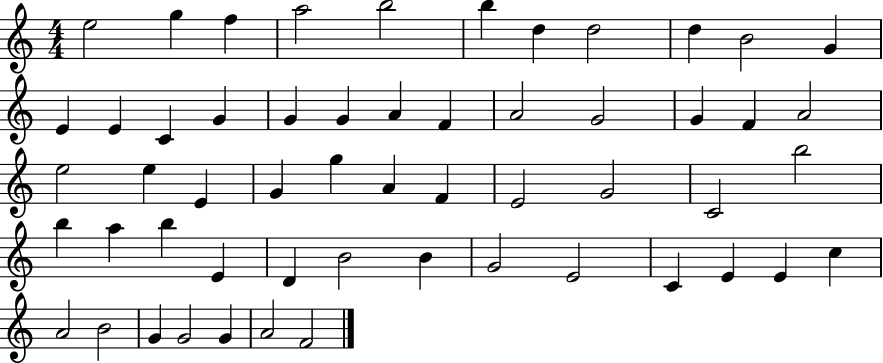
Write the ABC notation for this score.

X:1
T:
M:4/4
L:1/8
K:C
e4 g2 f2 | a4 b4 | b2 d2 d4 | d2 B4 G2 |
E2 E2 C2 G2 | G2 G2 A2 F2 | A4 G4 | G2 F2 A4 |
e4 e2 E2 | G2 g2 A2 F2 | E4 G4 | C4 b4 |
b2 a2 b2 E2 | D2 B4 B2 | G4 E4 | C2 E2 E2 c2 |
A4 B4 | G2 G4 G2 | A4 F4 |]